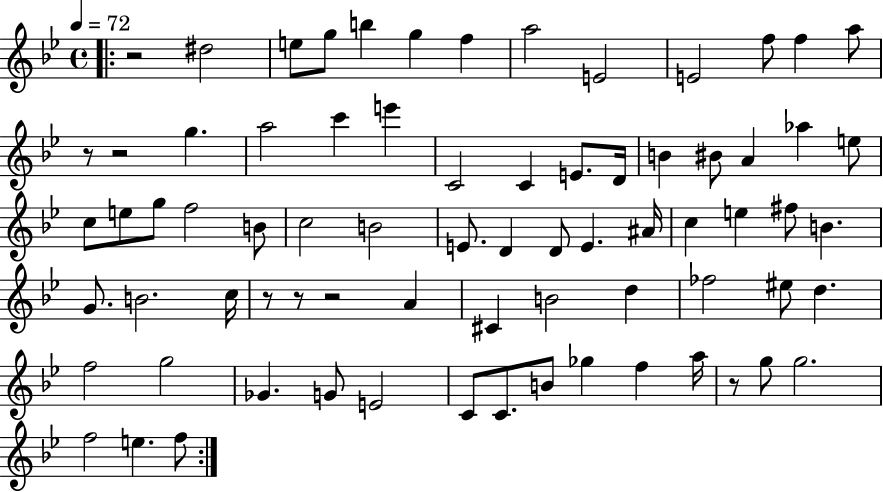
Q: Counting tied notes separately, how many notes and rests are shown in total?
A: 74